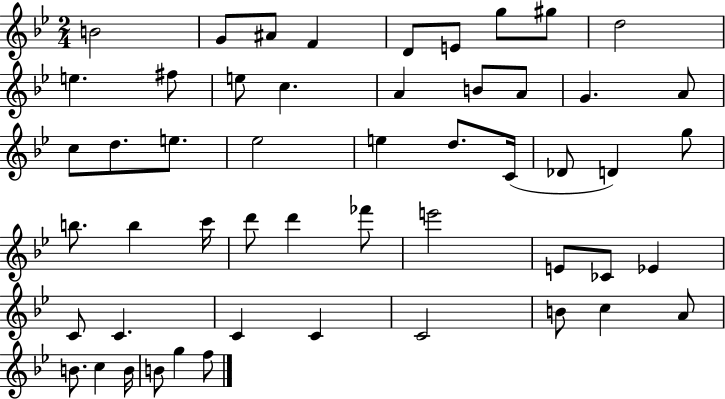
{
  \clef treble
  \numericTimeSignature
  \time 2/4
  \key bes \major
  b'2 | g'8 ais'8 f'4 | d'8 e'8 g''8 gis''8 | d''2 | \break e''4. fis''8 | e''8 c''4. | a'4 b'8 a'8 | g'4. a'8 | \break c''8 d''8. e''8. | ees''2 | e''4 d''8. c'16( | des'8 d'4) g''8 | \break b''8. b''4 c'''16 | d'''8 d'''4 fes'''8 | e'''2 | e'8 ces'8 ees'4 | \break c'8 c'4. | c'4 c'4 | c'2 | b'8 c''4 a'8 | \break b'8. c''4 b'16 | b'8 g''4 f''8 | \bar "|."
}